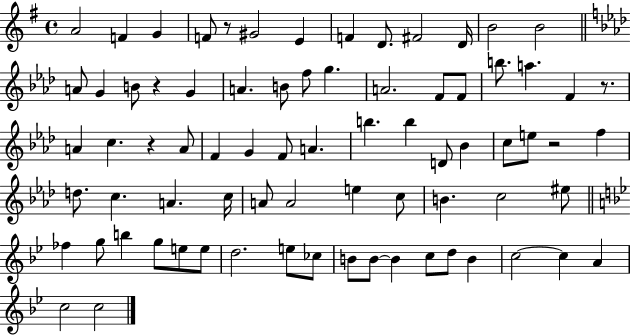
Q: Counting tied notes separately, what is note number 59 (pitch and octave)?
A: E5